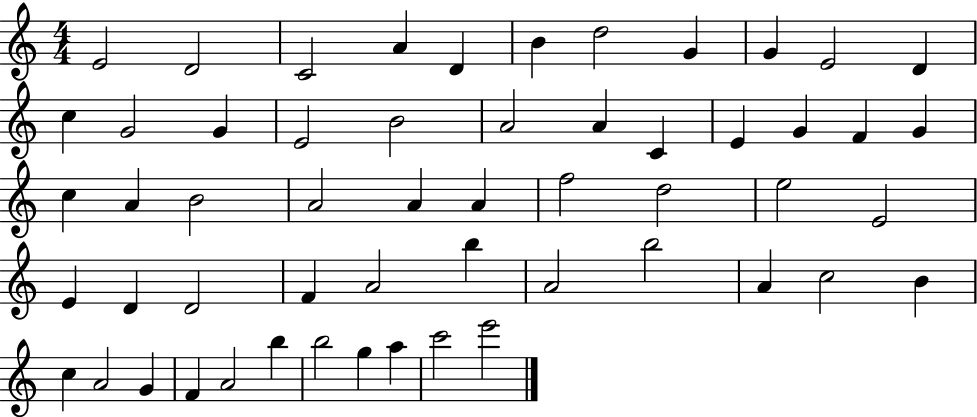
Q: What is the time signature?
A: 4/4